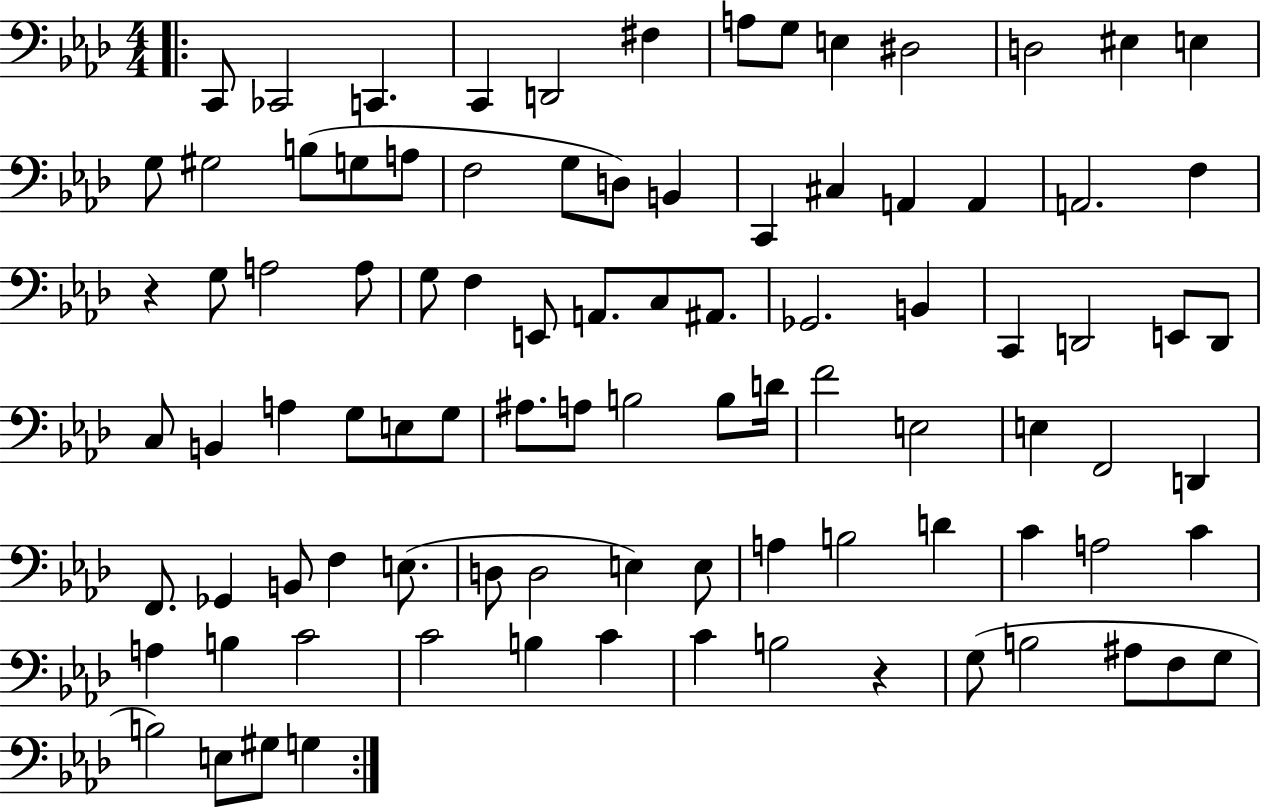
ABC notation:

X:1
T:
M:4/4
L:1/8
K:Ab clef=bass
|: C,, _C,,4 =C,,3 | C,,2 =D,,4 ^F,2 | =A, G, =E,2 ^D,4 | =D,4 ^E,2 =E,2 |
G, ^G,4 (=B, =G, =A, | F,4 G, =D,) =B,,2 | C,,2 ^C,2 =A,,2 =A,,2 | =A,,6 F,2 |
z2 G, =A,4 =A, | G, F,2 =E,, =A,,3/2 C, ^A,,3/2 | _G,,6 =B,,2 | C,,2 =D,,4 =E,, =D,, |
C, =B,,2 =A,2 G, =E, G, | ^A,3/2 =A, =B,4 =B, =D/2 | F4 =E,4 | =E,2 F,,4 =D,,2 |
F,,3/2 _G,,2 =B,, F,2 (=E,3/2 | =D, =D,4 =E,2) =E, | =A,2 =B,4 =D2 | C2 =A,4 C2 |
=A,2 =B,2 C4 | C4 =B,2 C2 | C2 =B,4 z2 | (G, =B,4 ^A, F, G, |
=B,4) =E, ^G, =G,2 :|